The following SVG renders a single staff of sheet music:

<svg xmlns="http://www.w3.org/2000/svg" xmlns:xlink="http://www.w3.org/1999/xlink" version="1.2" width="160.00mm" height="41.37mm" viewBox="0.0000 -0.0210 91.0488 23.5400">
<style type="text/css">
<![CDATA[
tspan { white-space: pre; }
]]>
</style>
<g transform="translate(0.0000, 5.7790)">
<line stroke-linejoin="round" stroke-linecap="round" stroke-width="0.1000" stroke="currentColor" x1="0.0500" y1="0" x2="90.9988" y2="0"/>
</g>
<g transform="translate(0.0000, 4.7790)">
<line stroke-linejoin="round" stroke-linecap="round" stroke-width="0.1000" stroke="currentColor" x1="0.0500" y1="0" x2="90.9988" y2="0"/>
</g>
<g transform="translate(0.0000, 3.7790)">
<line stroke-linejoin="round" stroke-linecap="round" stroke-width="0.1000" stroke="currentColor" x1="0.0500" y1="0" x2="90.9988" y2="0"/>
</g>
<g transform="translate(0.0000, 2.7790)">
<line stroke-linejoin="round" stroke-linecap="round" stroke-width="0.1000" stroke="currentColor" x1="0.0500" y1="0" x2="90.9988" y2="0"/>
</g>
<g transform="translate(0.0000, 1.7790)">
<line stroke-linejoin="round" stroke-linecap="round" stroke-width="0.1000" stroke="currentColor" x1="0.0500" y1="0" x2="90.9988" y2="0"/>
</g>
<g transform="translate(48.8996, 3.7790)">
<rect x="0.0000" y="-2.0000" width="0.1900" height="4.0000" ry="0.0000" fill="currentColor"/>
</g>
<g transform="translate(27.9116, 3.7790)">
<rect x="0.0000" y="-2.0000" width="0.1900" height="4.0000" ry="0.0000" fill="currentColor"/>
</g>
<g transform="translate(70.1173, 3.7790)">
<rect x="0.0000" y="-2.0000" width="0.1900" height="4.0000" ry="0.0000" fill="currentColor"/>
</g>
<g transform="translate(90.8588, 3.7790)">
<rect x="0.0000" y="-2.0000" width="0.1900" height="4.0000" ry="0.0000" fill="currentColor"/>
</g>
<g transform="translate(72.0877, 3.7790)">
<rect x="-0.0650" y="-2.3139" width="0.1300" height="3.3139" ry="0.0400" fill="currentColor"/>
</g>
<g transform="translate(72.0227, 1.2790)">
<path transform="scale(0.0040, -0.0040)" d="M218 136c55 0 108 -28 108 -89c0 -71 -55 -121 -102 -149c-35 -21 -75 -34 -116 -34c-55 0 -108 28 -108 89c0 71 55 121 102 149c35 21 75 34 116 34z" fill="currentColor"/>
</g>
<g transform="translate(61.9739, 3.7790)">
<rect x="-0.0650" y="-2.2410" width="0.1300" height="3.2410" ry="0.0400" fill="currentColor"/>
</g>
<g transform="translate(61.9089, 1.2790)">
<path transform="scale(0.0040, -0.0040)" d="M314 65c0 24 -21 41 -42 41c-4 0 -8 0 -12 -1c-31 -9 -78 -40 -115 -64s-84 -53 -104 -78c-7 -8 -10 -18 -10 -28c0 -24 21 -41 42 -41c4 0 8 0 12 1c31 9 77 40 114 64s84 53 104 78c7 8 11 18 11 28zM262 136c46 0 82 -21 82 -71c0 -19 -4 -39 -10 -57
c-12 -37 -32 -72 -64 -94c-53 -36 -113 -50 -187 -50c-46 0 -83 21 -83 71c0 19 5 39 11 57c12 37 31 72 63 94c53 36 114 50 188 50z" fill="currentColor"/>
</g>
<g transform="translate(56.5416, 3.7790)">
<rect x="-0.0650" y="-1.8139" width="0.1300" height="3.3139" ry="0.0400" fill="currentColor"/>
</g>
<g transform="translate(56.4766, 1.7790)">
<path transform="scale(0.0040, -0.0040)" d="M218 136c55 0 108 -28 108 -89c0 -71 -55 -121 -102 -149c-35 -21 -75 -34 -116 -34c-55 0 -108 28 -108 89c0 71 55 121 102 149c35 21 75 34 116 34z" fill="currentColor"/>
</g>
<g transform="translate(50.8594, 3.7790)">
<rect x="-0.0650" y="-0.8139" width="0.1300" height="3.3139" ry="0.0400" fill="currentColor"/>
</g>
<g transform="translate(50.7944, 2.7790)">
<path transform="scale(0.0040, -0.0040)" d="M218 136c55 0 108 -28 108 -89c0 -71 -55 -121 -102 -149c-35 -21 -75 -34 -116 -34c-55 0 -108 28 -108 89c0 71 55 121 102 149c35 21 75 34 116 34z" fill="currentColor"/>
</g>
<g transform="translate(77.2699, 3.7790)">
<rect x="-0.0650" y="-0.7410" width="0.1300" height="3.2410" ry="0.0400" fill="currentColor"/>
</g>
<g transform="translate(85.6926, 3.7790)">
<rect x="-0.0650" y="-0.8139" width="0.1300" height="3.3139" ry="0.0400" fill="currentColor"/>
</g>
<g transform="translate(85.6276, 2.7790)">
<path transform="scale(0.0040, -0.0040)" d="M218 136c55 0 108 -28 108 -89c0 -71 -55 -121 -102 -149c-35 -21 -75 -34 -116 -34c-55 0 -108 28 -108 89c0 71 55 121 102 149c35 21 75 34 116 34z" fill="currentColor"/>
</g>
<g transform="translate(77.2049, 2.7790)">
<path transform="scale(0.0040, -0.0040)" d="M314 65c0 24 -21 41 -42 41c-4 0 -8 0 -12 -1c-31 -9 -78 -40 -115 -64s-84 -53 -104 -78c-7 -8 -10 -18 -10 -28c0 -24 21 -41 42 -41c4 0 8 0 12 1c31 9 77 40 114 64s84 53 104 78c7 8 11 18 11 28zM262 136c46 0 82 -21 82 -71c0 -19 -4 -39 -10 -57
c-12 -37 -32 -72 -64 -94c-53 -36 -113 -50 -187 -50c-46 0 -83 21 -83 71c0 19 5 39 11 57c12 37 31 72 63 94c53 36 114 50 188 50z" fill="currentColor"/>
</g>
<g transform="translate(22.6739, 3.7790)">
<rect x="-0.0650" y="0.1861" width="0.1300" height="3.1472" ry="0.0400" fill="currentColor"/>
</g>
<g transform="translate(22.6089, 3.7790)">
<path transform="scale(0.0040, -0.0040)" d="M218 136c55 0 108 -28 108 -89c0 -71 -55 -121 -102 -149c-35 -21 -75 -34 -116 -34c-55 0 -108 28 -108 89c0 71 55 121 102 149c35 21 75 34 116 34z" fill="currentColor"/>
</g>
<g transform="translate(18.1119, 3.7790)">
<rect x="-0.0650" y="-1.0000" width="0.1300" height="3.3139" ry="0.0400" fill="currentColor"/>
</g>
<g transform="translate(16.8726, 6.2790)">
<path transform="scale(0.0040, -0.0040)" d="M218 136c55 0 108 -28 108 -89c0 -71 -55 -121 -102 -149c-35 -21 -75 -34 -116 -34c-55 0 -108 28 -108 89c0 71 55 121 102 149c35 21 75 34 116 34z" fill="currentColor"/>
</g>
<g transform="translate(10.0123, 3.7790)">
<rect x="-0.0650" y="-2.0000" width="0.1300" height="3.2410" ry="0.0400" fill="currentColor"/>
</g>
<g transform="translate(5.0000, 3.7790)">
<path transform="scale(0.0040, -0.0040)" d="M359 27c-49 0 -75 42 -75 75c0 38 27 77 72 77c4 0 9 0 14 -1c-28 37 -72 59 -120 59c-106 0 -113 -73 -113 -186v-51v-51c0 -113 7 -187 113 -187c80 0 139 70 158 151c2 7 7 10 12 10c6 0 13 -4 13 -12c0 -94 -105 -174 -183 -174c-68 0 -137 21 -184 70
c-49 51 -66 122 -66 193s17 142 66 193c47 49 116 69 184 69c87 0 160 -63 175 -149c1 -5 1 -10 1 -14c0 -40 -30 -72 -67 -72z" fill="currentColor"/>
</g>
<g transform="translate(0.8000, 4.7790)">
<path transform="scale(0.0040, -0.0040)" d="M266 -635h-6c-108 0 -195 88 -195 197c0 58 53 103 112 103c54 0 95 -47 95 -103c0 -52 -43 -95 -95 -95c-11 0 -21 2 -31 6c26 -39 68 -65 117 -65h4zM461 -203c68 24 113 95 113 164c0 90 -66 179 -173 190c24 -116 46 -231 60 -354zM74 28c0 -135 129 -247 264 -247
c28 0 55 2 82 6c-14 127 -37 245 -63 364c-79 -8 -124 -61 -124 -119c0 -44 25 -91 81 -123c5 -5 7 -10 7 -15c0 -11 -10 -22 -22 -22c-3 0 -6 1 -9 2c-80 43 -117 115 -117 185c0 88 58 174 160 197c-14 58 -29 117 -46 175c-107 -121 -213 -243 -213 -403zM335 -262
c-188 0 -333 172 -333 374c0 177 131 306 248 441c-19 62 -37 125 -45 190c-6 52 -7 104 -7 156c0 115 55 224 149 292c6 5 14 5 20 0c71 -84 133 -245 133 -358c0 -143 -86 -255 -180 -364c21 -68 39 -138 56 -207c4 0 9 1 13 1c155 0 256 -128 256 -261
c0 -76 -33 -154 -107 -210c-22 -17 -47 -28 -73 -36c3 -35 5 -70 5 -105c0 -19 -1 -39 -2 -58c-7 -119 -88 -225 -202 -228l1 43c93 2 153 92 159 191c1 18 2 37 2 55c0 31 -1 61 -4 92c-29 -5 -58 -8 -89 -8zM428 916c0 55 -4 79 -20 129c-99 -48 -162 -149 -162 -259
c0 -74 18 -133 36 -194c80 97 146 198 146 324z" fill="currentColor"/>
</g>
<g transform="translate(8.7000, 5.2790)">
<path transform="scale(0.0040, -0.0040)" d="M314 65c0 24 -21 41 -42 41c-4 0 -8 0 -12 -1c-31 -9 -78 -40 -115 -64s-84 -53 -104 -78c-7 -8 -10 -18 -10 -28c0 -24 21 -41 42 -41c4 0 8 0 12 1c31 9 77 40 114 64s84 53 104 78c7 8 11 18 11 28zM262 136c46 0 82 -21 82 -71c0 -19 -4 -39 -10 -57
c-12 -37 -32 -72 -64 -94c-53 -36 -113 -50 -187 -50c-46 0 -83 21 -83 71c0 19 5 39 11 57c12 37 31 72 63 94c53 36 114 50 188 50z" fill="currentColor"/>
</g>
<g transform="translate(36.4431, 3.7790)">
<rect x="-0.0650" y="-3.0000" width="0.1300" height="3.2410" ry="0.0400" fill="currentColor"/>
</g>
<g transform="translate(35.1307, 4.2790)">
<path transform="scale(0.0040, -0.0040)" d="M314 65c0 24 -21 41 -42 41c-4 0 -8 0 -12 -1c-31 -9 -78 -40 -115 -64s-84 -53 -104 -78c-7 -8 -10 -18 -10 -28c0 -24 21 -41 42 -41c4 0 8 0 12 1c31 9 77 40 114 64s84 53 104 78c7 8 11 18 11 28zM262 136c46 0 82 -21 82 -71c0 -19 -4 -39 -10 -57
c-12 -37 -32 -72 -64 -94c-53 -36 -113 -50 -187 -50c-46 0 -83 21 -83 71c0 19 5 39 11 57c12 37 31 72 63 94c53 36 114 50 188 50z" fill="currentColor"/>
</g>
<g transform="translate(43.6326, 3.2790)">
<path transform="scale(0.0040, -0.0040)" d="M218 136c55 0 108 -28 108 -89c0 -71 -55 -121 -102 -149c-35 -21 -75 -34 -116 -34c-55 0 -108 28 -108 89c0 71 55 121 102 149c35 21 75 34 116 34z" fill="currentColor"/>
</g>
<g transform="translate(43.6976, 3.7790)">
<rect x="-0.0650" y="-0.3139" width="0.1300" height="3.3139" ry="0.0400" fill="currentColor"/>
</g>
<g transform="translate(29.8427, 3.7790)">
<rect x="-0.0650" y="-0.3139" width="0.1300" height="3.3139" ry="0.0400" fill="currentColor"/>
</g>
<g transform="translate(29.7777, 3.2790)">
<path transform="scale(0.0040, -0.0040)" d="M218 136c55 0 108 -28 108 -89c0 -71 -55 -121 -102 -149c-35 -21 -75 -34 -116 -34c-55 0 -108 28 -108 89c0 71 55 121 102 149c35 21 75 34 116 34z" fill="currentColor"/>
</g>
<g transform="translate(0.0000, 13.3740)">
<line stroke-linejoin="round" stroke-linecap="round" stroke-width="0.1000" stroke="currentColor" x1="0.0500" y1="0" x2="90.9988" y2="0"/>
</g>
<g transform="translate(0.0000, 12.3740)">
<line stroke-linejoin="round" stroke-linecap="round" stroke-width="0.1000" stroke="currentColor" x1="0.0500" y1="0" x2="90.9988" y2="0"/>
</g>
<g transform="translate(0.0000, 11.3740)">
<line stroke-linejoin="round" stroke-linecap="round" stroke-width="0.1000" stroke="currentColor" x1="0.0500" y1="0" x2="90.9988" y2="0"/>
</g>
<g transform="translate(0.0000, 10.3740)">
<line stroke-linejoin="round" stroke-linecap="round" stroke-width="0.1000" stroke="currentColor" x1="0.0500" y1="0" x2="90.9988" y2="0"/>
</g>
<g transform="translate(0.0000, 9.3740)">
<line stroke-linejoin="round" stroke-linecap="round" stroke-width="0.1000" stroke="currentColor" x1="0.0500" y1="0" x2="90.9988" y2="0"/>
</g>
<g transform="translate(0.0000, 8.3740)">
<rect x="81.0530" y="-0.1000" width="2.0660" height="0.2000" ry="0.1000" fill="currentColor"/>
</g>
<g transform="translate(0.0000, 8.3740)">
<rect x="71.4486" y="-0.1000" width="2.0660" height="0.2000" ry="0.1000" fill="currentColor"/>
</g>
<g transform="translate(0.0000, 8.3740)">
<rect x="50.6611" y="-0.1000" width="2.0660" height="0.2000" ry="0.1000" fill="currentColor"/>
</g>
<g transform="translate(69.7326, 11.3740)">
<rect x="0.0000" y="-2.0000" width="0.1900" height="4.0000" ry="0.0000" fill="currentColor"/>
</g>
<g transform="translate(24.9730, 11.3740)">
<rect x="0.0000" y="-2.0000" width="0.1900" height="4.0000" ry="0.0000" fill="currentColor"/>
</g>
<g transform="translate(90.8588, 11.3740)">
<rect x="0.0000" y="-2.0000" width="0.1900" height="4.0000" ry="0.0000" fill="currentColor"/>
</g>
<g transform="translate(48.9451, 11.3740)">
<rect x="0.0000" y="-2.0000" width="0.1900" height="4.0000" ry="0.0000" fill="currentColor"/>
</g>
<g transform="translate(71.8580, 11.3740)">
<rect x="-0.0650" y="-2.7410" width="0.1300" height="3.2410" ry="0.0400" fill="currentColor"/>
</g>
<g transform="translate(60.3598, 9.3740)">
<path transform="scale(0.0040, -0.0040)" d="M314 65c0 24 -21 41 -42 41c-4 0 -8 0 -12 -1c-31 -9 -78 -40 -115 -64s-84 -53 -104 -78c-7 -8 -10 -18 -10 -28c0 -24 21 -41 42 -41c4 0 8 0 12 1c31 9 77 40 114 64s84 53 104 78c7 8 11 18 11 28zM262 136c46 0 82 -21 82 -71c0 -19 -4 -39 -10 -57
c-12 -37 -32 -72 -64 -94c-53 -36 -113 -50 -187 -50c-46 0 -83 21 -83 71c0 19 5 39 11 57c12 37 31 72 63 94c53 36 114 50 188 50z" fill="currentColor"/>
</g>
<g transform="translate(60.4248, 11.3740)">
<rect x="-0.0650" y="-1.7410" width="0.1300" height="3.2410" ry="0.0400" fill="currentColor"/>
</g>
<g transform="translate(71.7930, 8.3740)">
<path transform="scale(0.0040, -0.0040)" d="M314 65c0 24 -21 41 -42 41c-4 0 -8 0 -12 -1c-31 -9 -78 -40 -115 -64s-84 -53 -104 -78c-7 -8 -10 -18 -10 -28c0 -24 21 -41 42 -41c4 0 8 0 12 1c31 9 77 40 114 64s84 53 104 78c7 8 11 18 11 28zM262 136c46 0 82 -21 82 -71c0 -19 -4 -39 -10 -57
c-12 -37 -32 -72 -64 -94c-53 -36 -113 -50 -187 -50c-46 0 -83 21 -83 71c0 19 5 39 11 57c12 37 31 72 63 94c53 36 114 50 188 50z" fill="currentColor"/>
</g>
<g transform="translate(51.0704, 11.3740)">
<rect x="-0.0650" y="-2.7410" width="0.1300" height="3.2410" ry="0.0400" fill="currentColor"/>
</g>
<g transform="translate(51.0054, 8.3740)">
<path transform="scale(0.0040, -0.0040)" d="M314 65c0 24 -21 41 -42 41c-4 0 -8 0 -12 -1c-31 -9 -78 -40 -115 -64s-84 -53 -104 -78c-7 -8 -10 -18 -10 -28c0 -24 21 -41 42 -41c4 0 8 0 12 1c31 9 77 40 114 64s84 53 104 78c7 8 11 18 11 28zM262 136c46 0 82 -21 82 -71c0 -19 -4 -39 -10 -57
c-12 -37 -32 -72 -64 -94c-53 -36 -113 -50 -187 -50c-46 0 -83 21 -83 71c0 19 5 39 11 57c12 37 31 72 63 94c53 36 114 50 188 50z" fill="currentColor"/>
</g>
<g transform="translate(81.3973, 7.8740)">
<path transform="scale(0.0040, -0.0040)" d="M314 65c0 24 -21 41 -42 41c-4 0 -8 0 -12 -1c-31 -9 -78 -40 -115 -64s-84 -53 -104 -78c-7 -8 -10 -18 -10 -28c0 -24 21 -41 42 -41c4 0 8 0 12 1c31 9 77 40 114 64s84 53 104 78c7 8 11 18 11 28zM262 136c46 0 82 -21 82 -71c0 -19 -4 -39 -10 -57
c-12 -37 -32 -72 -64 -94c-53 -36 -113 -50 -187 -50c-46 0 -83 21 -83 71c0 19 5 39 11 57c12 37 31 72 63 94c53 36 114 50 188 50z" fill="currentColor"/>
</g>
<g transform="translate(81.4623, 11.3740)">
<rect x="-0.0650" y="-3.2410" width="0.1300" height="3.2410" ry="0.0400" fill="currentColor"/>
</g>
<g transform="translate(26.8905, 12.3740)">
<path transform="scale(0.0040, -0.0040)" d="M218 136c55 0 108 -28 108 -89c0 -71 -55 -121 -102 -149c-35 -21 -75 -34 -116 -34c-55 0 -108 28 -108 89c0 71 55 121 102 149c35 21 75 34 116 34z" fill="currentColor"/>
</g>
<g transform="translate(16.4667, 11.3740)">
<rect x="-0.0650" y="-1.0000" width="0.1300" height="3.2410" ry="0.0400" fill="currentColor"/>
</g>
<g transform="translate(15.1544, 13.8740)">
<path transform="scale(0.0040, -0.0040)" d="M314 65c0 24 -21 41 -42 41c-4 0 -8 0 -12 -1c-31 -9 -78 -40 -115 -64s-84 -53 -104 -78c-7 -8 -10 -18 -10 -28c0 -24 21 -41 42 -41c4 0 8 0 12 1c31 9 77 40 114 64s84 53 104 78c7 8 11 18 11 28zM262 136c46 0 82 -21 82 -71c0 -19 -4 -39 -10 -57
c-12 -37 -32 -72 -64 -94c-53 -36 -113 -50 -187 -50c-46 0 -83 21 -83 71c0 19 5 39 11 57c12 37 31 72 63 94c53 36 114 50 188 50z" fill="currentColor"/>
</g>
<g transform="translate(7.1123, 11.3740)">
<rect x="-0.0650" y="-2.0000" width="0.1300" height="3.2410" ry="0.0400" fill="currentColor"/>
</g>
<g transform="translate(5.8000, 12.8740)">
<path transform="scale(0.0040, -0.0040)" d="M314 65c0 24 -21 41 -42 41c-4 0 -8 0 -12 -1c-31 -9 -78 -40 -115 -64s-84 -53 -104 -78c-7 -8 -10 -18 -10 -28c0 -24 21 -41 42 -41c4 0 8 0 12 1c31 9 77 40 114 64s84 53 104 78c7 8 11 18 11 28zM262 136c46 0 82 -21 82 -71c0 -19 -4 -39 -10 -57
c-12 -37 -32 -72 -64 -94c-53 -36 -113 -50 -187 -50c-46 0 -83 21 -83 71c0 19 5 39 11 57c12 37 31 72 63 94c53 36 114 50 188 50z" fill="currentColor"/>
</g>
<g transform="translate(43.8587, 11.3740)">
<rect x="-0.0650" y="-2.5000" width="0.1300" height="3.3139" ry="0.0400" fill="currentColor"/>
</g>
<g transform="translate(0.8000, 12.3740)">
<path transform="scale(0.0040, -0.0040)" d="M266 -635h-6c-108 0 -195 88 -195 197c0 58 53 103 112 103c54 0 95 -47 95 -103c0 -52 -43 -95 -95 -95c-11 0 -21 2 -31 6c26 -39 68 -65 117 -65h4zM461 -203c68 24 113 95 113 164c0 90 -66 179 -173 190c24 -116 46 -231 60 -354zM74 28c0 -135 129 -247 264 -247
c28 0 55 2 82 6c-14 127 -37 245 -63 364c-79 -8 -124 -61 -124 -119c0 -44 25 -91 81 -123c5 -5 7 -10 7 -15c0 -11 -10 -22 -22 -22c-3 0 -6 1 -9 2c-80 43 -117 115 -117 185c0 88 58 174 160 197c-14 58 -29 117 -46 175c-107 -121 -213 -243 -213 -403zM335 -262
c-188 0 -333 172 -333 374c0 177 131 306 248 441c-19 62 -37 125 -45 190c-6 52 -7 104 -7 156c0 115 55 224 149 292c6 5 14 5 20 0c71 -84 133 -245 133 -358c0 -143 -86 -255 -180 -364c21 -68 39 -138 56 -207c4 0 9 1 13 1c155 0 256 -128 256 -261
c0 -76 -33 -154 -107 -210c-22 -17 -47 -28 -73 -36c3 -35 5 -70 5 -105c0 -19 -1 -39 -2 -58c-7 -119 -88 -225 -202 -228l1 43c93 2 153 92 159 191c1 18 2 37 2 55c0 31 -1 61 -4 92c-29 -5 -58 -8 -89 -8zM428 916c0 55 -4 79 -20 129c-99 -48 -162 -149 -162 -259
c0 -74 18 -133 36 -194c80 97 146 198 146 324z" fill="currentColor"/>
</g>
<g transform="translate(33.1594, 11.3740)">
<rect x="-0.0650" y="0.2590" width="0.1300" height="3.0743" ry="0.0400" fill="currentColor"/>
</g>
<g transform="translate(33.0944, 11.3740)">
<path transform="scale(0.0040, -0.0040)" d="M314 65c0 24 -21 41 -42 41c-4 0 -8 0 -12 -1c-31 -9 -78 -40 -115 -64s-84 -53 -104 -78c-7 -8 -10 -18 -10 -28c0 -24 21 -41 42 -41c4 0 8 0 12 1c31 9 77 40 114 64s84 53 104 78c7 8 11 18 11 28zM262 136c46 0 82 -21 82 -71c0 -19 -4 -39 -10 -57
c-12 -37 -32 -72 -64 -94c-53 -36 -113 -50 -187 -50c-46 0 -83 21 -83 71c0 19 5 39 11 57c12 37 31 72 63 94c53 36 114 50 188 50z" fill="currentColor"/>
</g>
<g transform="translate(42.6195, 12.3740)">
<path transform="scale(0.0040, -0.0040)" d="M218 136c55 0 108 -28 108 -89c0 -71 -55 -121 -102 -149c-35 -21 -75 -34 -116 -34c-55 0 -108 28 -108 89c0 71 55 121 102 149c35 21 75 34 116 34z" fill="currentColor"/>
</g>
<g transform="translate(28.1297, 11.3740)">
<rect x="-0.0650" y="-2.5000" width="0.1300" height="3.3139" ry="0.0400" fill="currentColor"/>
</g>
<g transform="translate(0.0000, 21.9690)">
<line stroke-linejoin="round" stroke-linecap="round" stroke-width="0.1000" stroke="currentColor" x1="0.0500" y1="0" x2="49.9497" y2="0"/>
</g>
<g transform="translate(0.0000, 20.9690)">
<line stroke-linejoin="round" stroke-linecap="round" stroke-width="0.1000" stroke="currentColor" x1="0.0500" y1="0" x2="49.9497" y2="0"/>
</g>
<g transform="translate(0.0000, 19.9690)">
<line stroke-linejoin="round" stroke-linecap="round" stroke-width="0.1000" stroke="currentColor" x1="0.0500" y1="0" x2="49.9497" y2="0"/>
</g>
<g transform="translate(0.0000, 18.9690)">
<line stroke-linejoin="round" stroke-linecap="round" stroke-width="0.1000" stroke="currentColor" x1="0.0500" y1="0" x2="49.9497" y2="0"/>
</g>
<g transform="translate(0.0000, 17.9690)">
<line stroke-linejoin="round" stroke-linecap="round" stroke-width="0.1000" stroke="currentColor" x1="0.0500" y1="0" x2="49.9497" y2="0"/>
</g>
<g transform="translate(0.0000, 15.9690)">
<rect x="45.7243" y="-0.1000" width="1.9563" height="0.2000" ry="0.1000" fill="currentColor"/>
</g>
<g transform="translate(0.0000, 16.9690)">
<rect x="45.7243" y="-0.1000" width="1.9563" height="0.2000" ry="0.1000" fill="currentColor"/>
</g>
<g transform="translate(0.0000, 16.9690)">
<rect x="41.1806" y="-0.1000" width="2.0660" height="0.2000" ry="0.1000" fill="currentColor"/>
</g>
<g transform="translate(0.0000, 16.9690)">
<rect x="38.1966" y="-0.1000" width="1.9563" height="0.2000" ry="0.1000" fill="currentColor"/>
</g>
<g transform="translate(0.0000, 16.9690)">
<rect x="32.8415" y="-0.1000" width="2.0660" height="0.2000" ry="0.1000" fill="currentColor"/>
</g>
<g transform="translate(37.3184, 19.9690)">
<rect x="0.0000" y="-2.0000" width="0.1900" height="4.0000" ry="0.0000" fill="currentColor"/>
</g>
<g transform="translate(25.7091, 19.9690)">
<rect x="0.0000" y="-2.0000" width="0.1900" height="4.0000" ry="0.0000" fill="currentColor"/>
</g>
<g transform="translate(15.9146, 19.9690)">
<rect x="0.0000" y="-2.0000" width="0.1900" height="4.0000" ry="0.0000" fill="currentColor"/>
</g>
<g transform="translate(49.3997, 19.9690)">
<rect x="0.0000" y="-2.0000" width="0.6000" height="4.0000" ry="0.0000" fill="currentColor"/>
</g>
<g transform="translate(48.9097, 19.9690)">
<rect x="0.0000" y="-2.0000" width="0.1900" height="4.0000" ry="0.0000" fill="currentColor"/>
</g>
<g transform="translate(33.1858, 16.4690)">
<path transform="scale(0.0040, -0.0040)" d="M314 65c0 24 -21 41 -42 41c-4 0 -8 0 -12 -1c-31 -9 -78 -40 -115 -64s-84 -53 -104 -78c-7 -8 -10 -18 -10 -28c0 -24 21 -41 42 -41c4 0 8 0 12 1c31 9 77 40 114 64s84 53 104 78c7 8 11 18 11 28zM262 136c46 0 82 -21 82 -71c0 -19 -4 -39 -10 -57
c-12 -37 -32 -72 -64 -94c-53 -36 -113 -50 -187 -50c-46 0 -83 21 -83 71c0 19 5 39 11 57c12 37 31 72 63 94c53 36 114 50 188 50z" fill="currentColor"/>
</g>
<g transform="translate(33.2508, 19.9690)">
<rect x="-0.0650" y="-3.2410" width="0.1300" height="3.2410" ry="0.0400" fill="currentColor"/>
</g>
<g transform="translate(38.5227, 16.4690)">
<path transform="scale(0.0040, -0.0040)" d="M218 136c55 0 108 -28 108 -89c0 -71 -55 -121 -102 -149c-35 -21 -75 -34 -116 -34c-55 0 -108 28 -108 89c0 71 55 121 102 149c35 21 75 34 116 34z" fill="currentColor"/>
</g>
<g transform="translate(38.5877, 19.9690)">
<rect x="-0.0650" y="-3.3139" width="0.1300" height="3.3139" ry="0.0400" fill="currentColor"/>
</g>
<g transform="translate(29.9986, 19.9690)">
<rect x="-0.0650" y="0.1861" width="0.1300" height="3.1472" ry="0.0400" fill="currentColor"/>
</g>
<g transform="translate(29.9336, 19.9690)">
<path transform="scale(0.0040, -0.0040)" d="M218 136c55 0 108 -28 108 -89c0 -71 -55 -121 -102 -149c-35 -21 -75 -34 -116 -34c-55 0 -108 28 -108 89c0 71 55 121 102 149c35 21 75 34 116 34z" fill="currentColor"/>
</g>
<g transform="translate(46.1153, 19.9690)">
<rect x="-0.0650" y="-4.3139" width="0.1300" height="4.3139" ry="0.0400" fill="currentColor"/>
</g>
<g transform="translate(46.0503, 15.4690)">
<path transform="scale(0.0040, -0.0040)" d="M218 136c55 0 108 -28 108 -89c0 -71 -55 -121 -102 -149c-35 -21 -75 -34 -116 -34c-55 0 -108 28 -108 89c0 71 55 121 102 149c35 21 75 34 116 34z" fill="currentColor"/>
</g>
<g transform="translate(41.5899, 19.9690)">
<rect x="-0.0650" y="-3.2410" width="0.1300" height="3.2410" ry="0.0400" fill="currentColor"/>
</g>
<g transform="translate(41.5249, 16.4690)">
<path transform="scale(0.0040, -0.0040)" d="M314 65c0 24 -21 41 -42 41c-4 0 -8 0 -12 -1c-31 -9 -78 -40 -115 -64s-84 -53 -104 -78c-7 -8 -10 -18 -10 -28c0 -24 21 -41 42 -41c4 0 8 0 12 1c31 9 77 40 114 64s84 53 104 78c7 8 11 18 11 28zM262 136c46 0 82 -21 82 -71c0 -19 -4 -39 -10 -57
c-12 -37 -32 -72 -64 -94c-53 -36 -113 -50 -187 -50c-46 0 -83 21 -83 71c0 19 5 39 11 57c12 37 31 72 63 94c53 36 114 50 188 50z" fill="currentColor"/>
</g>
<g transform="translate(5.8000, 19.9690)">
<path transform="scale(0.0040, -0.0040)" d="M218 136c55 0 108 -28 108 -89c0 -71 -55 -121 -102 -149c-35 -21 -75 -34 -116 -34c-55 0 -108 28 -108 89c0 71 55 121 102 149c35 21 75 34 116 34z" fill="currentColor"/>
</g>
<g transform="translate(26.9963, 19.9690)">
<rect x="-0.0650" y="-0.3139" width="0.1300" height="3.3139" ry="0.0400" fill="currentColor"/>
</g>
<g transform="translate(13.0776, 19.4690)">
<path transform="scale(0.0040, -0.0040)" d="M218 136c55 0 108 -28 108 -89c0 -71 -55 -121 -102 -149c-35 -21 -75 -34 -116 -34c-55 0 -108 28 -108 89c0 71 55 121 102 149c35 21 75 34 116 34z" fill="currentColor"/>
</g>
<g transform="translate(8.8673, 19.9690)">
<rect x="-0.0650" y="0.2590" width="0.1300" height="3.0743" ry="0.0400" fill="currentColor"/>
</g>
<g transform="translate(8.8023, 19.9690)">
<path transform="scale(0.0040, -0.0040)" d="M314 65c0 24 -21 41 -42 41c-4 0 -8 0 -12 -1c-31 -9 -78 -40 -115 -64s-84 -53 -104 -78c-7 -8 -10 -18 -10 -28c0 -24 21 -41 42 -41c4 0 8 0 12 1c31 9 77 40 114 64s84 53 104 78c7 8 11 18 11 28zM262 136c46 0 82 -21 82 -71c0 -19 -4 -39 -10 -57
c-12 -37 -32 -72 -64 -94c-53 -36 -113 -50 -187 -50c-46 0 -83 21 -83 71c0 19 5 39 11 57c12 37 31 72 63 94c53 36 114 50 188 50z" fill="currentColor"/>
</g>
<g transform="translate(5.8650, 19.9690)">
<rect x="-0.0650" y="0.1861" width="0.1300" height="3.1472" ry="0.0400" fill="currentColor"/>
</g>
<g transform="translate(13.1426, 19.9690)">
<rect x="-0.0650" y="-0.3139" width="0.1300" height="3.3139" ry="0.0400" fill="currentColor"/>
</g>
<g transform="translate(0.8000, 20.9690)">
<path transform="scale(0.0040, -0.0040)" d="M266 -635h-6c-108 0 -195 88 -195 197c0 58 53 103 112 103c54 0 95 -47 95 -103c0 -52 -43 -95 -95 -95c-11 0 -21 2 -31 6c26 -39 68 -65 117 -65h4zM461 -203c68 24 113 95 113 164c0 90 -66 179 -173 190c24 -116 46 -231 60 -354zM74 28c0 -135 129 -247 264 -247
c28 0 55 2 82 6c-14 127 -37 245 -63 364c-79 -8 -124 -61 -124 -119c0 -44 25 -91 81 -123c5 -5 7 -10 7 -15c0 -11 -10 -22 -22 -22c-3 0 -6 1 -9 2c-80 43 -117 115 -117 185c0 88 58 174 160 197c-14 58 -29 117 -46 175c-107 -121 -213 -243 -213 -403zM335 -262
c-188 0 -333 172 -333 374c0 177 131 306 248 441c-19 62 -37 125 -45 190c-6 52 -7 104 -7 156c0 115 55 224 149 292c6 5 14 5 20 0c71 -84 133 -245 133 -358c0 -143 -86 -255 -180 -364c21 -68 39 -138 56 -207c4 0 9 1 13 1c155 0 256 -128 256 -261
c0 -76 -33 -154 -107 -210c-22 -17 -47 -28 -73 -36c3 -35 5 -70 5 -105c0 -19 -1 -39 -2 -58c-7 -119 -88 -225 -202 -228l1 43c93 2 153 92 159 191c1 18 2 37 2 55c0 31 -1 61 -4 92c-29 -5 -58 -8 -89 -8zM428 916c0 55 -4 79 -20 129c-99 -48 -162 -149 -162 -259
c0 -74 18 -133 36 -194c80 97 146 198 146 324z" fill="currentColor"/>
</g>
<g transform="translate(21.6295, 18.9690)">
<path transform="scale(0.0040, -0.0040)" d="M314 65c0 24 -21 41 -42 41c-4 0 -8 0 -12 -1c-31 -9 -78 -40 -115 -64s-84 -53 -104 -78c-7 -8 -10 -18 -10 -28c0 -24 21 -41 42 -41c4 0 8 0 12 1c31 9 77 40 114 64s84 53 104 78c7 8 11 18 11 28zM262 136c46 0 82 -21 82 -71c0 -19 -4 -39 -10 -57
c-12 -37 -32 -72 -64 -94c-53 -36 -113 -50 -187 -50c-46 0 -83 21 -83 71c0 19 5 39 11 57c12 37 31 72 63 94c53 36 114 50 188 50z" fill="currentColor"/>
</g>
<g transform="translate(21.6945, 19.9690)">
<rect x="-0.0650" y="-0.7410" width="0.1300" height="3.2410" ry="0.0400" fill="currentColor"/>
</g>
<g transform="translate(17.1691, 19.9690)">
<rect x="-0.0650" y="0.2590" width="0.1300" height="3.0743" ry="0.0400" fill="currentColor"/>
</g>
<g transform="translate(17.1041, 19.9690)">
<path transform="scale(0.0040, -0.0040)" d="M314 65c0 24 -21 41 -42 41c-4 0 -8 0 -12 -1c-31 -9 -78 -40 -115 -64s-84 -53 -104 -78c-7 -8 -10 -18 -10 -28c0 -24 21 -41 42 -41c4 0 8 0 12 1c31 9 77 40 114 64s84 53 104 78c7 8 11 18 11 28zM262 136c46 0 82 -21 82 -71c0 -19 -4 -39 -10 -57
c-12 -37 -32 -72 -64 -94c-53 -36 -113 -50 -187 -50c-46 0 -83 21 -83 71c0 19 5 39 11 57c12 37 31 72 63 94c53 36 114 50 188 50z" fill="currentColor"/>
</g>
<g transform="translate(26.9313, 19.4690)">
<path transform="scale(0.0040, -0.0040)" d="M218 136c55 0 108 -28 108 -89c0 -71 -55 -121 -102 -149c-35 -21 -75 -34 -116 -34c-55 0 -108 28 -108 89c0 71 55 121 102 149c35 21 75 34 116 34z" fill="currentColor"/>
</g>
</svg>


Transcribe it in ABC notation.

X:1
T:
M:C
L:1/8
K:C
F4 D2 B2 | c2 A4 c2 | d2 f2 g4 | g2 d4 d2 |
F4 D4 | G2 B4 G2 | a4 f4 | a4 b4 |
B2 B4 c2 | B4 d4 | c2 B2 b4 | b2 b4 d'2 |]